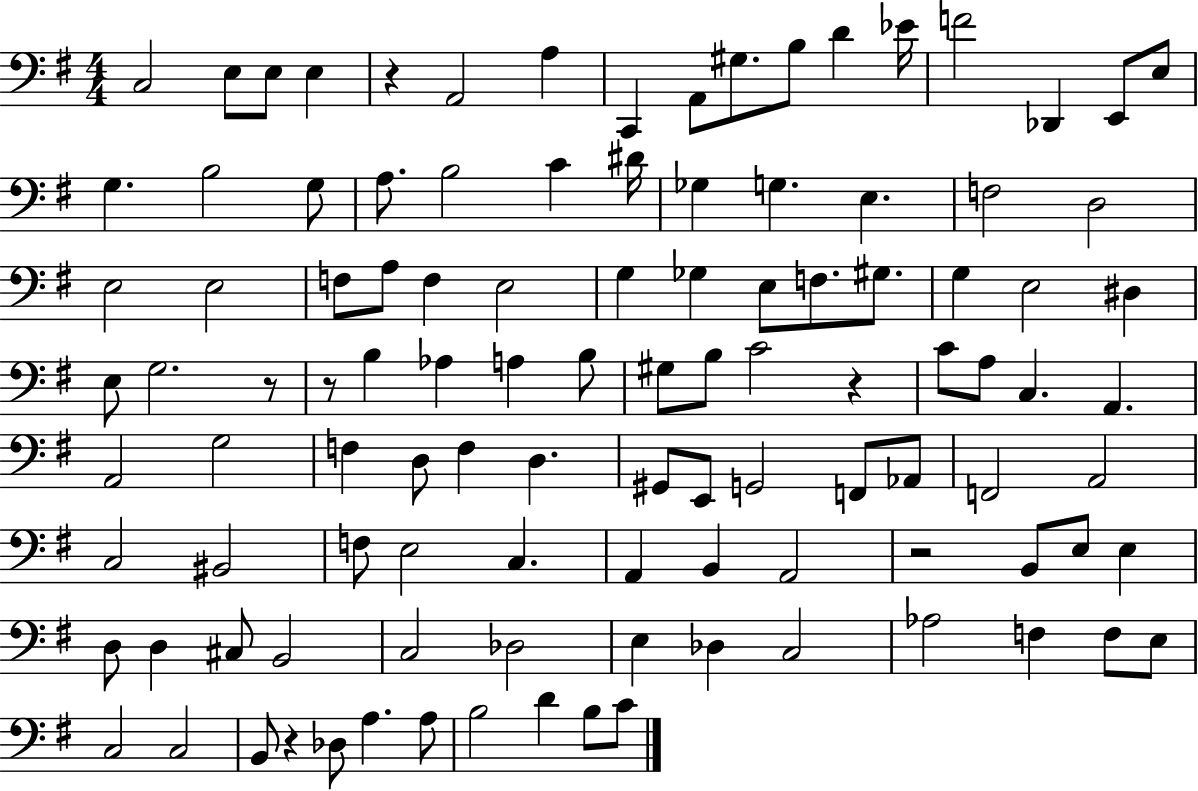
{
  \clef bass
  \numericTimeSignature
  \time 4/4
  \key g \major
  c2 e8 e8 e4 | r4 a,2 a4 | c,4 a,8 gis8. b8 d'4 ees'16 | f'2 des,4 e,8 e8 | \break g4. b2 g8 | a8. b2 c'4 dis'16 | ges4 g4. e4. | f2 d2 | \break e2 e2 | f8 a8 f4 e2 | g4 ges4 e8 f8. gis8. | g4 e2 dis4 | \break e8 g2. r8 | r8 b4 aes4 a4 b8 | gis8 b8 c'2 r4 | c'8 a8 c4. a,4. | \break a,2 g2 | f4 d8 f4 d4. | gis,8 e,8 g,2 f,8 aes,8 | f,2 a,2 | \break c2 bis,2 | f8 e2 c4. | a,4 b,4 a,2 | r2 b,8 e8 e4 | \break d8 d4 cis8 b,2 | c2 des2 | e4 des4 c2 | aes2 f4 f8 e8 | \break c2 c2 | b,8 r4 des8 a4. a8 | b2 d'4 b8 c'8 | \bar "|."
}